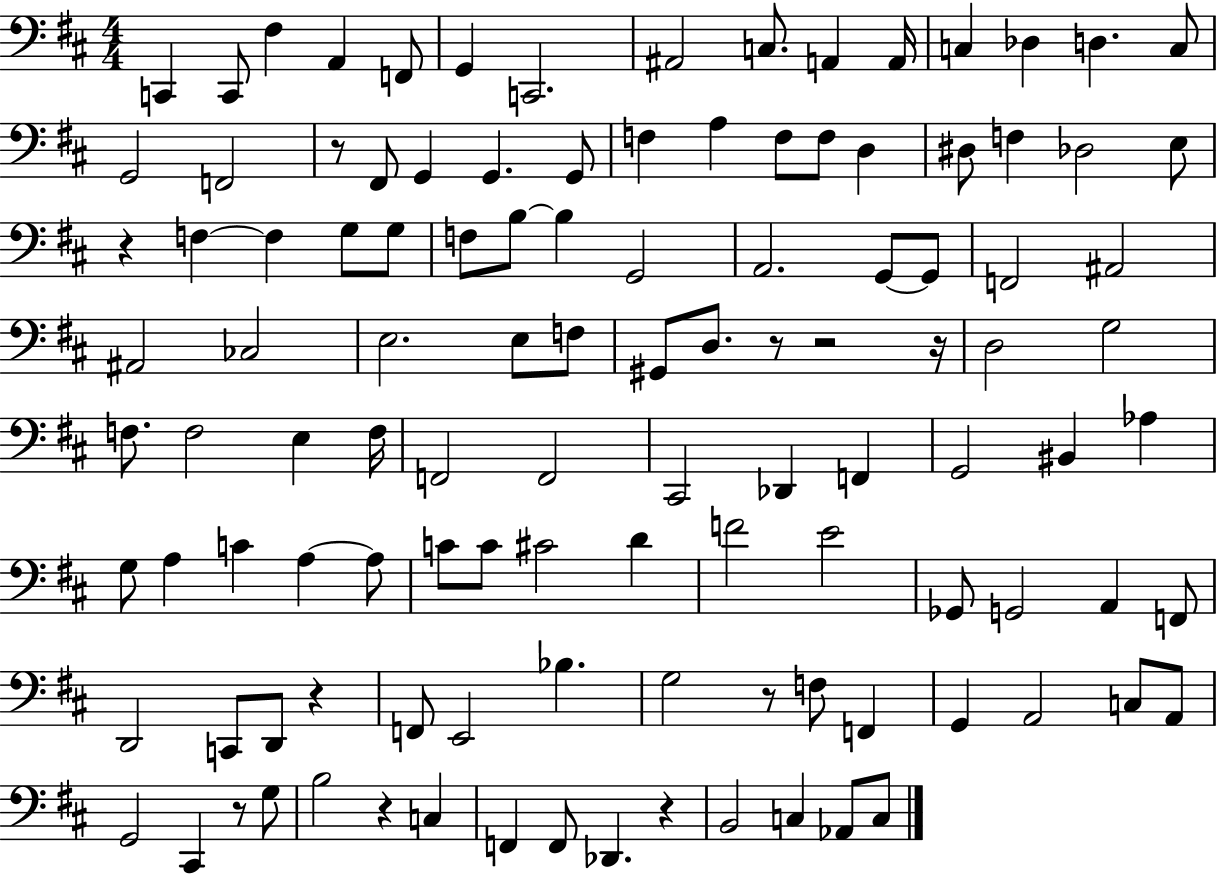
C2/q C2/e F#3/q A2/q F2/e G2/q C2/h. A#2/h C3/e. A2/q A2/s C3/q Db3/q D3/q. C3/e G2/h F2/h R/e F#2/e G2/q G2/q. G2/e F3/q A3/q F3/e F3/e D3/q D#3/e F3/q Db3/h E3/e R/q F3/q F3/q G3/e G3/e F3/e B3/e B3/q G2/h A2/h. G2/e G2/e F2/h A#2/h A#2/h Cb3/h E3/h. E3/e F3/e G#2/e D3/e. R/e R/h R/s D3/h G3/h F3/e. F3/h E3/q F3/s F2/h F2/h C#2/h Db2/q F2/q G2/h B#2/q Ab3/q G3/e A3/q C4/q A3/q A3/e C4/e C4/e C#4/h D4/q F4/h E4/h Gb2/e G2/h A2/q F2/e D2/h C2/e D2/e R/q F2/e E2/h Bb3/q. G3/h R/e F3/e F2/q G2/q A2/h C3/e A2/e G2/h C#2/q R/e G3/e B3/h R/q C3/q F2/q F2/e Db2/q. R/q B2/h C3/q Ab2/e C3/e